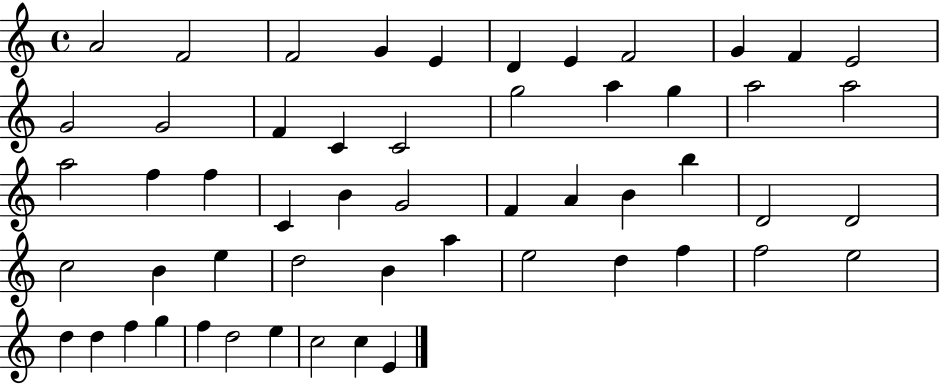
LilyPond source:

{
  \clef treble
  \time 4/4
  \defaultTimeSignature
  \key c \major
  a'2 f'2 | f'2 g'4 e'4 | d'4 e'4 f'2 | g'4 f'4 e'2 | \break g'2 g'2 | f'4 c'4 c'2 | g''2 a''4 g''4 | a''2 a''2 | \break a''2 f''4 f''4 | c'4 b'4 g'2 | f'4 a'4 b'4 b''4 | d'2 d'2 | \break c''2 b'4 e''4 | d''2 b'4 a''4 | e''2 d''4 f''4 | f''2 e''2 | \break d''4 d''4 f''4 g''4 | f''4 d''2 e''4 | c''2 c''4 e'4 | \bar "|."
}